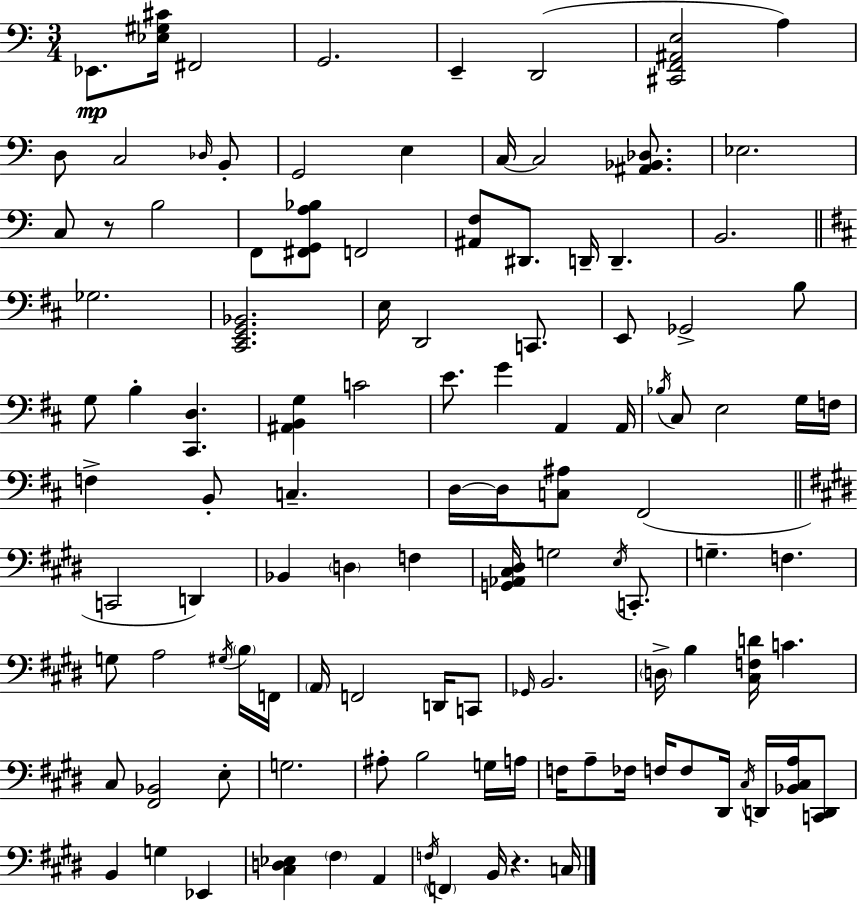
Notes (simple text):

Eb2/e. [Eb3,G#3,C#4]/s F#2/h G2/h. E2/q D2/h [C#2,F2,A#2,E3]/h A3/q D3/e C3/h {Db3/s} B2/e G2/h E3/q C3/s C3/h [A#2,Bb2,Db3]/e. Eb3/h. C3/e R/e B3/h F2/e [F#2,G2,A3,Bb3]/e F2/h [A#2,F3]/e D#2/e. D2/s D2/q. B2/h. Gb3/h. [C#2,E2,G2,Bb2]/h. E3/s D2/h C2/e. E2/e Gb2/h B3/e G3/e B3/q [C#2,D3]/q. [A#2,B2,G3]/q C4/h E4/e. G4/q A2/q A2/s {Bb3/s} C#3/e E3/h G3/s F3/s F3/q B2/e C3/q. D3/s D3/s [C3,A#3]/e F#2/h C2/h D2/q Bb2/q D3/q F3/q [G2,Ab2,C#3,D#3]/s G3/h {E3/s} C2/e. G3/q. F3/q. G3/e A3/h {G#3/s} B3/s F2/s A2/s F2/h D2/s C2/e {Gb2/s} B2/h. D3/s B3/q [C#3,F3,D4]/s C4/q. C#3/e [F#2,Bb2]/h E3/e G3/h. A#3/e B3/h G3/s A3/s F3/s A3/e Fb3/s F3/s F3/e D#2/s {C#3/s} D2/s [Bb2,C#3,A3]/s [C2,D2]/e B2/q G3/q Eb2/q [C#3,D3,Eb3]/q F#3/q A2/q {F3/s} F2/q B2/s R/q. C3/s